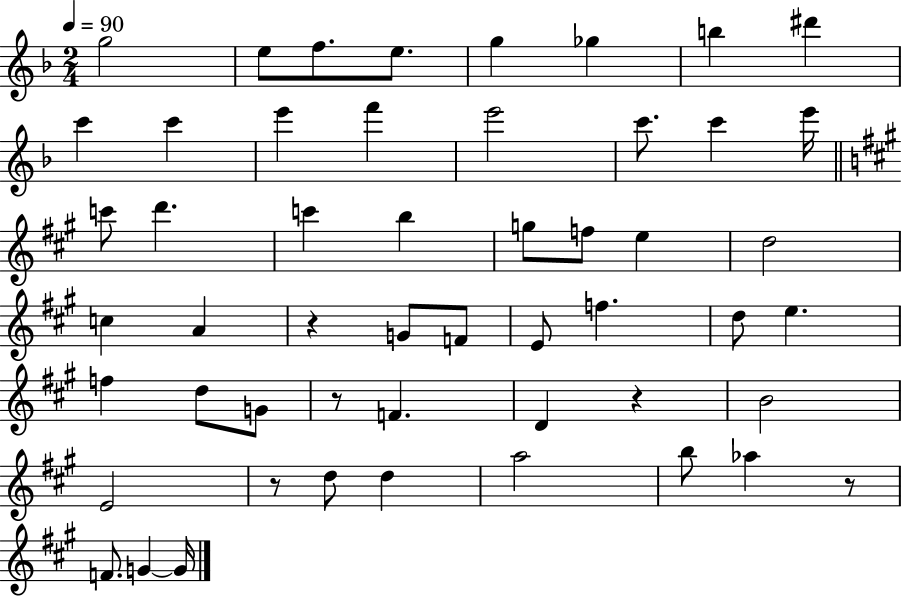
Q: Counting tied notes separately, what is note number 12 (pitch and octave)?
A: F6